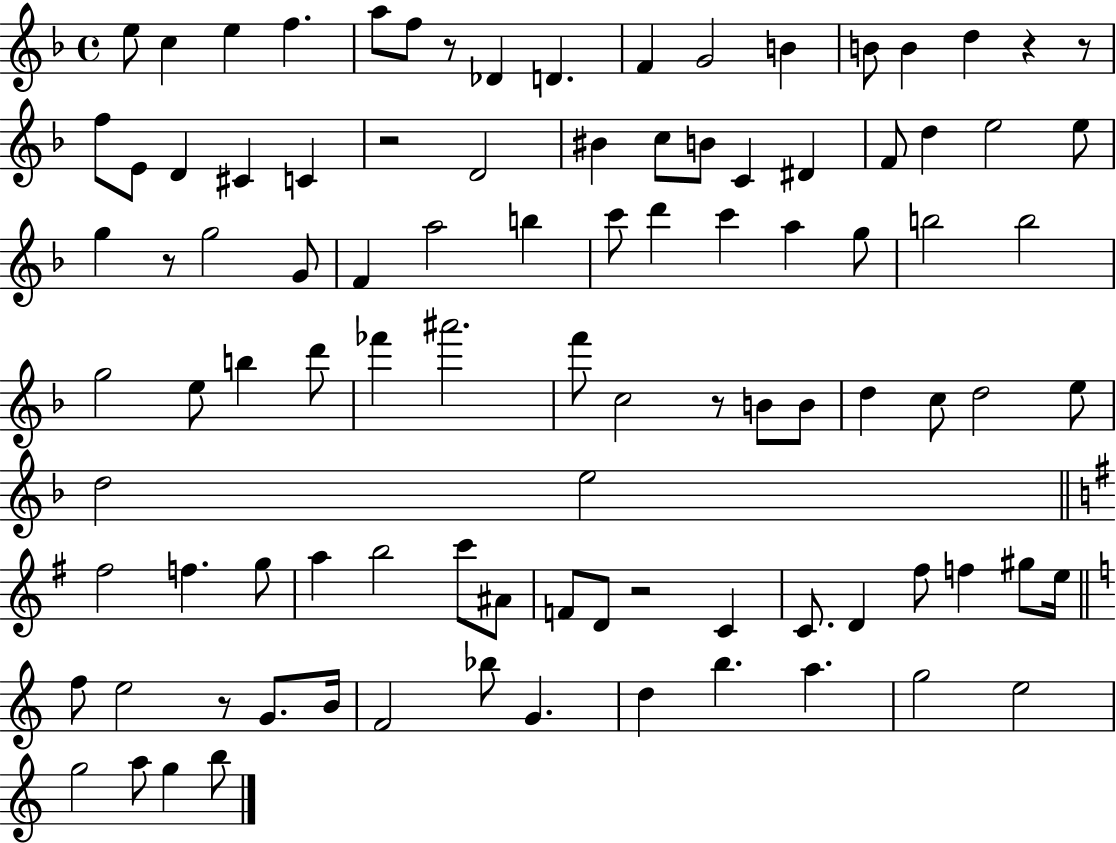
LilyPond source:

{
  \clef treble
  \time 4/4
  \defaultTimeSignature
  \key f \major
  e''8 c''4 e''4 f''4. | a''8 f''8 r8 des'4 d'4. | f'4 g'2 b'4 | b'8 b'4 d''4 r4 r8 | \break f''8 e'8 d'4 cis'4 c'4 | r2 d'2 | bis'4 c''8 b'8 c'4 dis'4 | f'8 d''4 e''2 e''8 | \break g''4 r8 g''2 g'8 | f'4 a''2 b''4 | c'''8 d'''4 c'''4 a''4 g''8 | b''2 b''2 | \break g''2 e''8 b''4 d'''8 | fes'''4 ais'''2. | f'''8 c''2 r8 b'8 b'8 | d''4 c''8 d''2 e''8 | \break d''2 e''2 | \bar "||" \break \key g \major fis''2 f''4. g''8 | a''4 b''2 c'''8 ais'8 | f'8 d'8 r2 c'4 | c'8. d'4 fis''8 f''4 gis''8 e''16 | \break \bar "||" \break \key c \major f''8 e''2 r8 g'8. b'16 | f'2 bes''8 g'4. | d''4 b''4. a''4. | g''2 e''2 | \break g''2 a''8 g''4 b''8 | \bar "|."
}